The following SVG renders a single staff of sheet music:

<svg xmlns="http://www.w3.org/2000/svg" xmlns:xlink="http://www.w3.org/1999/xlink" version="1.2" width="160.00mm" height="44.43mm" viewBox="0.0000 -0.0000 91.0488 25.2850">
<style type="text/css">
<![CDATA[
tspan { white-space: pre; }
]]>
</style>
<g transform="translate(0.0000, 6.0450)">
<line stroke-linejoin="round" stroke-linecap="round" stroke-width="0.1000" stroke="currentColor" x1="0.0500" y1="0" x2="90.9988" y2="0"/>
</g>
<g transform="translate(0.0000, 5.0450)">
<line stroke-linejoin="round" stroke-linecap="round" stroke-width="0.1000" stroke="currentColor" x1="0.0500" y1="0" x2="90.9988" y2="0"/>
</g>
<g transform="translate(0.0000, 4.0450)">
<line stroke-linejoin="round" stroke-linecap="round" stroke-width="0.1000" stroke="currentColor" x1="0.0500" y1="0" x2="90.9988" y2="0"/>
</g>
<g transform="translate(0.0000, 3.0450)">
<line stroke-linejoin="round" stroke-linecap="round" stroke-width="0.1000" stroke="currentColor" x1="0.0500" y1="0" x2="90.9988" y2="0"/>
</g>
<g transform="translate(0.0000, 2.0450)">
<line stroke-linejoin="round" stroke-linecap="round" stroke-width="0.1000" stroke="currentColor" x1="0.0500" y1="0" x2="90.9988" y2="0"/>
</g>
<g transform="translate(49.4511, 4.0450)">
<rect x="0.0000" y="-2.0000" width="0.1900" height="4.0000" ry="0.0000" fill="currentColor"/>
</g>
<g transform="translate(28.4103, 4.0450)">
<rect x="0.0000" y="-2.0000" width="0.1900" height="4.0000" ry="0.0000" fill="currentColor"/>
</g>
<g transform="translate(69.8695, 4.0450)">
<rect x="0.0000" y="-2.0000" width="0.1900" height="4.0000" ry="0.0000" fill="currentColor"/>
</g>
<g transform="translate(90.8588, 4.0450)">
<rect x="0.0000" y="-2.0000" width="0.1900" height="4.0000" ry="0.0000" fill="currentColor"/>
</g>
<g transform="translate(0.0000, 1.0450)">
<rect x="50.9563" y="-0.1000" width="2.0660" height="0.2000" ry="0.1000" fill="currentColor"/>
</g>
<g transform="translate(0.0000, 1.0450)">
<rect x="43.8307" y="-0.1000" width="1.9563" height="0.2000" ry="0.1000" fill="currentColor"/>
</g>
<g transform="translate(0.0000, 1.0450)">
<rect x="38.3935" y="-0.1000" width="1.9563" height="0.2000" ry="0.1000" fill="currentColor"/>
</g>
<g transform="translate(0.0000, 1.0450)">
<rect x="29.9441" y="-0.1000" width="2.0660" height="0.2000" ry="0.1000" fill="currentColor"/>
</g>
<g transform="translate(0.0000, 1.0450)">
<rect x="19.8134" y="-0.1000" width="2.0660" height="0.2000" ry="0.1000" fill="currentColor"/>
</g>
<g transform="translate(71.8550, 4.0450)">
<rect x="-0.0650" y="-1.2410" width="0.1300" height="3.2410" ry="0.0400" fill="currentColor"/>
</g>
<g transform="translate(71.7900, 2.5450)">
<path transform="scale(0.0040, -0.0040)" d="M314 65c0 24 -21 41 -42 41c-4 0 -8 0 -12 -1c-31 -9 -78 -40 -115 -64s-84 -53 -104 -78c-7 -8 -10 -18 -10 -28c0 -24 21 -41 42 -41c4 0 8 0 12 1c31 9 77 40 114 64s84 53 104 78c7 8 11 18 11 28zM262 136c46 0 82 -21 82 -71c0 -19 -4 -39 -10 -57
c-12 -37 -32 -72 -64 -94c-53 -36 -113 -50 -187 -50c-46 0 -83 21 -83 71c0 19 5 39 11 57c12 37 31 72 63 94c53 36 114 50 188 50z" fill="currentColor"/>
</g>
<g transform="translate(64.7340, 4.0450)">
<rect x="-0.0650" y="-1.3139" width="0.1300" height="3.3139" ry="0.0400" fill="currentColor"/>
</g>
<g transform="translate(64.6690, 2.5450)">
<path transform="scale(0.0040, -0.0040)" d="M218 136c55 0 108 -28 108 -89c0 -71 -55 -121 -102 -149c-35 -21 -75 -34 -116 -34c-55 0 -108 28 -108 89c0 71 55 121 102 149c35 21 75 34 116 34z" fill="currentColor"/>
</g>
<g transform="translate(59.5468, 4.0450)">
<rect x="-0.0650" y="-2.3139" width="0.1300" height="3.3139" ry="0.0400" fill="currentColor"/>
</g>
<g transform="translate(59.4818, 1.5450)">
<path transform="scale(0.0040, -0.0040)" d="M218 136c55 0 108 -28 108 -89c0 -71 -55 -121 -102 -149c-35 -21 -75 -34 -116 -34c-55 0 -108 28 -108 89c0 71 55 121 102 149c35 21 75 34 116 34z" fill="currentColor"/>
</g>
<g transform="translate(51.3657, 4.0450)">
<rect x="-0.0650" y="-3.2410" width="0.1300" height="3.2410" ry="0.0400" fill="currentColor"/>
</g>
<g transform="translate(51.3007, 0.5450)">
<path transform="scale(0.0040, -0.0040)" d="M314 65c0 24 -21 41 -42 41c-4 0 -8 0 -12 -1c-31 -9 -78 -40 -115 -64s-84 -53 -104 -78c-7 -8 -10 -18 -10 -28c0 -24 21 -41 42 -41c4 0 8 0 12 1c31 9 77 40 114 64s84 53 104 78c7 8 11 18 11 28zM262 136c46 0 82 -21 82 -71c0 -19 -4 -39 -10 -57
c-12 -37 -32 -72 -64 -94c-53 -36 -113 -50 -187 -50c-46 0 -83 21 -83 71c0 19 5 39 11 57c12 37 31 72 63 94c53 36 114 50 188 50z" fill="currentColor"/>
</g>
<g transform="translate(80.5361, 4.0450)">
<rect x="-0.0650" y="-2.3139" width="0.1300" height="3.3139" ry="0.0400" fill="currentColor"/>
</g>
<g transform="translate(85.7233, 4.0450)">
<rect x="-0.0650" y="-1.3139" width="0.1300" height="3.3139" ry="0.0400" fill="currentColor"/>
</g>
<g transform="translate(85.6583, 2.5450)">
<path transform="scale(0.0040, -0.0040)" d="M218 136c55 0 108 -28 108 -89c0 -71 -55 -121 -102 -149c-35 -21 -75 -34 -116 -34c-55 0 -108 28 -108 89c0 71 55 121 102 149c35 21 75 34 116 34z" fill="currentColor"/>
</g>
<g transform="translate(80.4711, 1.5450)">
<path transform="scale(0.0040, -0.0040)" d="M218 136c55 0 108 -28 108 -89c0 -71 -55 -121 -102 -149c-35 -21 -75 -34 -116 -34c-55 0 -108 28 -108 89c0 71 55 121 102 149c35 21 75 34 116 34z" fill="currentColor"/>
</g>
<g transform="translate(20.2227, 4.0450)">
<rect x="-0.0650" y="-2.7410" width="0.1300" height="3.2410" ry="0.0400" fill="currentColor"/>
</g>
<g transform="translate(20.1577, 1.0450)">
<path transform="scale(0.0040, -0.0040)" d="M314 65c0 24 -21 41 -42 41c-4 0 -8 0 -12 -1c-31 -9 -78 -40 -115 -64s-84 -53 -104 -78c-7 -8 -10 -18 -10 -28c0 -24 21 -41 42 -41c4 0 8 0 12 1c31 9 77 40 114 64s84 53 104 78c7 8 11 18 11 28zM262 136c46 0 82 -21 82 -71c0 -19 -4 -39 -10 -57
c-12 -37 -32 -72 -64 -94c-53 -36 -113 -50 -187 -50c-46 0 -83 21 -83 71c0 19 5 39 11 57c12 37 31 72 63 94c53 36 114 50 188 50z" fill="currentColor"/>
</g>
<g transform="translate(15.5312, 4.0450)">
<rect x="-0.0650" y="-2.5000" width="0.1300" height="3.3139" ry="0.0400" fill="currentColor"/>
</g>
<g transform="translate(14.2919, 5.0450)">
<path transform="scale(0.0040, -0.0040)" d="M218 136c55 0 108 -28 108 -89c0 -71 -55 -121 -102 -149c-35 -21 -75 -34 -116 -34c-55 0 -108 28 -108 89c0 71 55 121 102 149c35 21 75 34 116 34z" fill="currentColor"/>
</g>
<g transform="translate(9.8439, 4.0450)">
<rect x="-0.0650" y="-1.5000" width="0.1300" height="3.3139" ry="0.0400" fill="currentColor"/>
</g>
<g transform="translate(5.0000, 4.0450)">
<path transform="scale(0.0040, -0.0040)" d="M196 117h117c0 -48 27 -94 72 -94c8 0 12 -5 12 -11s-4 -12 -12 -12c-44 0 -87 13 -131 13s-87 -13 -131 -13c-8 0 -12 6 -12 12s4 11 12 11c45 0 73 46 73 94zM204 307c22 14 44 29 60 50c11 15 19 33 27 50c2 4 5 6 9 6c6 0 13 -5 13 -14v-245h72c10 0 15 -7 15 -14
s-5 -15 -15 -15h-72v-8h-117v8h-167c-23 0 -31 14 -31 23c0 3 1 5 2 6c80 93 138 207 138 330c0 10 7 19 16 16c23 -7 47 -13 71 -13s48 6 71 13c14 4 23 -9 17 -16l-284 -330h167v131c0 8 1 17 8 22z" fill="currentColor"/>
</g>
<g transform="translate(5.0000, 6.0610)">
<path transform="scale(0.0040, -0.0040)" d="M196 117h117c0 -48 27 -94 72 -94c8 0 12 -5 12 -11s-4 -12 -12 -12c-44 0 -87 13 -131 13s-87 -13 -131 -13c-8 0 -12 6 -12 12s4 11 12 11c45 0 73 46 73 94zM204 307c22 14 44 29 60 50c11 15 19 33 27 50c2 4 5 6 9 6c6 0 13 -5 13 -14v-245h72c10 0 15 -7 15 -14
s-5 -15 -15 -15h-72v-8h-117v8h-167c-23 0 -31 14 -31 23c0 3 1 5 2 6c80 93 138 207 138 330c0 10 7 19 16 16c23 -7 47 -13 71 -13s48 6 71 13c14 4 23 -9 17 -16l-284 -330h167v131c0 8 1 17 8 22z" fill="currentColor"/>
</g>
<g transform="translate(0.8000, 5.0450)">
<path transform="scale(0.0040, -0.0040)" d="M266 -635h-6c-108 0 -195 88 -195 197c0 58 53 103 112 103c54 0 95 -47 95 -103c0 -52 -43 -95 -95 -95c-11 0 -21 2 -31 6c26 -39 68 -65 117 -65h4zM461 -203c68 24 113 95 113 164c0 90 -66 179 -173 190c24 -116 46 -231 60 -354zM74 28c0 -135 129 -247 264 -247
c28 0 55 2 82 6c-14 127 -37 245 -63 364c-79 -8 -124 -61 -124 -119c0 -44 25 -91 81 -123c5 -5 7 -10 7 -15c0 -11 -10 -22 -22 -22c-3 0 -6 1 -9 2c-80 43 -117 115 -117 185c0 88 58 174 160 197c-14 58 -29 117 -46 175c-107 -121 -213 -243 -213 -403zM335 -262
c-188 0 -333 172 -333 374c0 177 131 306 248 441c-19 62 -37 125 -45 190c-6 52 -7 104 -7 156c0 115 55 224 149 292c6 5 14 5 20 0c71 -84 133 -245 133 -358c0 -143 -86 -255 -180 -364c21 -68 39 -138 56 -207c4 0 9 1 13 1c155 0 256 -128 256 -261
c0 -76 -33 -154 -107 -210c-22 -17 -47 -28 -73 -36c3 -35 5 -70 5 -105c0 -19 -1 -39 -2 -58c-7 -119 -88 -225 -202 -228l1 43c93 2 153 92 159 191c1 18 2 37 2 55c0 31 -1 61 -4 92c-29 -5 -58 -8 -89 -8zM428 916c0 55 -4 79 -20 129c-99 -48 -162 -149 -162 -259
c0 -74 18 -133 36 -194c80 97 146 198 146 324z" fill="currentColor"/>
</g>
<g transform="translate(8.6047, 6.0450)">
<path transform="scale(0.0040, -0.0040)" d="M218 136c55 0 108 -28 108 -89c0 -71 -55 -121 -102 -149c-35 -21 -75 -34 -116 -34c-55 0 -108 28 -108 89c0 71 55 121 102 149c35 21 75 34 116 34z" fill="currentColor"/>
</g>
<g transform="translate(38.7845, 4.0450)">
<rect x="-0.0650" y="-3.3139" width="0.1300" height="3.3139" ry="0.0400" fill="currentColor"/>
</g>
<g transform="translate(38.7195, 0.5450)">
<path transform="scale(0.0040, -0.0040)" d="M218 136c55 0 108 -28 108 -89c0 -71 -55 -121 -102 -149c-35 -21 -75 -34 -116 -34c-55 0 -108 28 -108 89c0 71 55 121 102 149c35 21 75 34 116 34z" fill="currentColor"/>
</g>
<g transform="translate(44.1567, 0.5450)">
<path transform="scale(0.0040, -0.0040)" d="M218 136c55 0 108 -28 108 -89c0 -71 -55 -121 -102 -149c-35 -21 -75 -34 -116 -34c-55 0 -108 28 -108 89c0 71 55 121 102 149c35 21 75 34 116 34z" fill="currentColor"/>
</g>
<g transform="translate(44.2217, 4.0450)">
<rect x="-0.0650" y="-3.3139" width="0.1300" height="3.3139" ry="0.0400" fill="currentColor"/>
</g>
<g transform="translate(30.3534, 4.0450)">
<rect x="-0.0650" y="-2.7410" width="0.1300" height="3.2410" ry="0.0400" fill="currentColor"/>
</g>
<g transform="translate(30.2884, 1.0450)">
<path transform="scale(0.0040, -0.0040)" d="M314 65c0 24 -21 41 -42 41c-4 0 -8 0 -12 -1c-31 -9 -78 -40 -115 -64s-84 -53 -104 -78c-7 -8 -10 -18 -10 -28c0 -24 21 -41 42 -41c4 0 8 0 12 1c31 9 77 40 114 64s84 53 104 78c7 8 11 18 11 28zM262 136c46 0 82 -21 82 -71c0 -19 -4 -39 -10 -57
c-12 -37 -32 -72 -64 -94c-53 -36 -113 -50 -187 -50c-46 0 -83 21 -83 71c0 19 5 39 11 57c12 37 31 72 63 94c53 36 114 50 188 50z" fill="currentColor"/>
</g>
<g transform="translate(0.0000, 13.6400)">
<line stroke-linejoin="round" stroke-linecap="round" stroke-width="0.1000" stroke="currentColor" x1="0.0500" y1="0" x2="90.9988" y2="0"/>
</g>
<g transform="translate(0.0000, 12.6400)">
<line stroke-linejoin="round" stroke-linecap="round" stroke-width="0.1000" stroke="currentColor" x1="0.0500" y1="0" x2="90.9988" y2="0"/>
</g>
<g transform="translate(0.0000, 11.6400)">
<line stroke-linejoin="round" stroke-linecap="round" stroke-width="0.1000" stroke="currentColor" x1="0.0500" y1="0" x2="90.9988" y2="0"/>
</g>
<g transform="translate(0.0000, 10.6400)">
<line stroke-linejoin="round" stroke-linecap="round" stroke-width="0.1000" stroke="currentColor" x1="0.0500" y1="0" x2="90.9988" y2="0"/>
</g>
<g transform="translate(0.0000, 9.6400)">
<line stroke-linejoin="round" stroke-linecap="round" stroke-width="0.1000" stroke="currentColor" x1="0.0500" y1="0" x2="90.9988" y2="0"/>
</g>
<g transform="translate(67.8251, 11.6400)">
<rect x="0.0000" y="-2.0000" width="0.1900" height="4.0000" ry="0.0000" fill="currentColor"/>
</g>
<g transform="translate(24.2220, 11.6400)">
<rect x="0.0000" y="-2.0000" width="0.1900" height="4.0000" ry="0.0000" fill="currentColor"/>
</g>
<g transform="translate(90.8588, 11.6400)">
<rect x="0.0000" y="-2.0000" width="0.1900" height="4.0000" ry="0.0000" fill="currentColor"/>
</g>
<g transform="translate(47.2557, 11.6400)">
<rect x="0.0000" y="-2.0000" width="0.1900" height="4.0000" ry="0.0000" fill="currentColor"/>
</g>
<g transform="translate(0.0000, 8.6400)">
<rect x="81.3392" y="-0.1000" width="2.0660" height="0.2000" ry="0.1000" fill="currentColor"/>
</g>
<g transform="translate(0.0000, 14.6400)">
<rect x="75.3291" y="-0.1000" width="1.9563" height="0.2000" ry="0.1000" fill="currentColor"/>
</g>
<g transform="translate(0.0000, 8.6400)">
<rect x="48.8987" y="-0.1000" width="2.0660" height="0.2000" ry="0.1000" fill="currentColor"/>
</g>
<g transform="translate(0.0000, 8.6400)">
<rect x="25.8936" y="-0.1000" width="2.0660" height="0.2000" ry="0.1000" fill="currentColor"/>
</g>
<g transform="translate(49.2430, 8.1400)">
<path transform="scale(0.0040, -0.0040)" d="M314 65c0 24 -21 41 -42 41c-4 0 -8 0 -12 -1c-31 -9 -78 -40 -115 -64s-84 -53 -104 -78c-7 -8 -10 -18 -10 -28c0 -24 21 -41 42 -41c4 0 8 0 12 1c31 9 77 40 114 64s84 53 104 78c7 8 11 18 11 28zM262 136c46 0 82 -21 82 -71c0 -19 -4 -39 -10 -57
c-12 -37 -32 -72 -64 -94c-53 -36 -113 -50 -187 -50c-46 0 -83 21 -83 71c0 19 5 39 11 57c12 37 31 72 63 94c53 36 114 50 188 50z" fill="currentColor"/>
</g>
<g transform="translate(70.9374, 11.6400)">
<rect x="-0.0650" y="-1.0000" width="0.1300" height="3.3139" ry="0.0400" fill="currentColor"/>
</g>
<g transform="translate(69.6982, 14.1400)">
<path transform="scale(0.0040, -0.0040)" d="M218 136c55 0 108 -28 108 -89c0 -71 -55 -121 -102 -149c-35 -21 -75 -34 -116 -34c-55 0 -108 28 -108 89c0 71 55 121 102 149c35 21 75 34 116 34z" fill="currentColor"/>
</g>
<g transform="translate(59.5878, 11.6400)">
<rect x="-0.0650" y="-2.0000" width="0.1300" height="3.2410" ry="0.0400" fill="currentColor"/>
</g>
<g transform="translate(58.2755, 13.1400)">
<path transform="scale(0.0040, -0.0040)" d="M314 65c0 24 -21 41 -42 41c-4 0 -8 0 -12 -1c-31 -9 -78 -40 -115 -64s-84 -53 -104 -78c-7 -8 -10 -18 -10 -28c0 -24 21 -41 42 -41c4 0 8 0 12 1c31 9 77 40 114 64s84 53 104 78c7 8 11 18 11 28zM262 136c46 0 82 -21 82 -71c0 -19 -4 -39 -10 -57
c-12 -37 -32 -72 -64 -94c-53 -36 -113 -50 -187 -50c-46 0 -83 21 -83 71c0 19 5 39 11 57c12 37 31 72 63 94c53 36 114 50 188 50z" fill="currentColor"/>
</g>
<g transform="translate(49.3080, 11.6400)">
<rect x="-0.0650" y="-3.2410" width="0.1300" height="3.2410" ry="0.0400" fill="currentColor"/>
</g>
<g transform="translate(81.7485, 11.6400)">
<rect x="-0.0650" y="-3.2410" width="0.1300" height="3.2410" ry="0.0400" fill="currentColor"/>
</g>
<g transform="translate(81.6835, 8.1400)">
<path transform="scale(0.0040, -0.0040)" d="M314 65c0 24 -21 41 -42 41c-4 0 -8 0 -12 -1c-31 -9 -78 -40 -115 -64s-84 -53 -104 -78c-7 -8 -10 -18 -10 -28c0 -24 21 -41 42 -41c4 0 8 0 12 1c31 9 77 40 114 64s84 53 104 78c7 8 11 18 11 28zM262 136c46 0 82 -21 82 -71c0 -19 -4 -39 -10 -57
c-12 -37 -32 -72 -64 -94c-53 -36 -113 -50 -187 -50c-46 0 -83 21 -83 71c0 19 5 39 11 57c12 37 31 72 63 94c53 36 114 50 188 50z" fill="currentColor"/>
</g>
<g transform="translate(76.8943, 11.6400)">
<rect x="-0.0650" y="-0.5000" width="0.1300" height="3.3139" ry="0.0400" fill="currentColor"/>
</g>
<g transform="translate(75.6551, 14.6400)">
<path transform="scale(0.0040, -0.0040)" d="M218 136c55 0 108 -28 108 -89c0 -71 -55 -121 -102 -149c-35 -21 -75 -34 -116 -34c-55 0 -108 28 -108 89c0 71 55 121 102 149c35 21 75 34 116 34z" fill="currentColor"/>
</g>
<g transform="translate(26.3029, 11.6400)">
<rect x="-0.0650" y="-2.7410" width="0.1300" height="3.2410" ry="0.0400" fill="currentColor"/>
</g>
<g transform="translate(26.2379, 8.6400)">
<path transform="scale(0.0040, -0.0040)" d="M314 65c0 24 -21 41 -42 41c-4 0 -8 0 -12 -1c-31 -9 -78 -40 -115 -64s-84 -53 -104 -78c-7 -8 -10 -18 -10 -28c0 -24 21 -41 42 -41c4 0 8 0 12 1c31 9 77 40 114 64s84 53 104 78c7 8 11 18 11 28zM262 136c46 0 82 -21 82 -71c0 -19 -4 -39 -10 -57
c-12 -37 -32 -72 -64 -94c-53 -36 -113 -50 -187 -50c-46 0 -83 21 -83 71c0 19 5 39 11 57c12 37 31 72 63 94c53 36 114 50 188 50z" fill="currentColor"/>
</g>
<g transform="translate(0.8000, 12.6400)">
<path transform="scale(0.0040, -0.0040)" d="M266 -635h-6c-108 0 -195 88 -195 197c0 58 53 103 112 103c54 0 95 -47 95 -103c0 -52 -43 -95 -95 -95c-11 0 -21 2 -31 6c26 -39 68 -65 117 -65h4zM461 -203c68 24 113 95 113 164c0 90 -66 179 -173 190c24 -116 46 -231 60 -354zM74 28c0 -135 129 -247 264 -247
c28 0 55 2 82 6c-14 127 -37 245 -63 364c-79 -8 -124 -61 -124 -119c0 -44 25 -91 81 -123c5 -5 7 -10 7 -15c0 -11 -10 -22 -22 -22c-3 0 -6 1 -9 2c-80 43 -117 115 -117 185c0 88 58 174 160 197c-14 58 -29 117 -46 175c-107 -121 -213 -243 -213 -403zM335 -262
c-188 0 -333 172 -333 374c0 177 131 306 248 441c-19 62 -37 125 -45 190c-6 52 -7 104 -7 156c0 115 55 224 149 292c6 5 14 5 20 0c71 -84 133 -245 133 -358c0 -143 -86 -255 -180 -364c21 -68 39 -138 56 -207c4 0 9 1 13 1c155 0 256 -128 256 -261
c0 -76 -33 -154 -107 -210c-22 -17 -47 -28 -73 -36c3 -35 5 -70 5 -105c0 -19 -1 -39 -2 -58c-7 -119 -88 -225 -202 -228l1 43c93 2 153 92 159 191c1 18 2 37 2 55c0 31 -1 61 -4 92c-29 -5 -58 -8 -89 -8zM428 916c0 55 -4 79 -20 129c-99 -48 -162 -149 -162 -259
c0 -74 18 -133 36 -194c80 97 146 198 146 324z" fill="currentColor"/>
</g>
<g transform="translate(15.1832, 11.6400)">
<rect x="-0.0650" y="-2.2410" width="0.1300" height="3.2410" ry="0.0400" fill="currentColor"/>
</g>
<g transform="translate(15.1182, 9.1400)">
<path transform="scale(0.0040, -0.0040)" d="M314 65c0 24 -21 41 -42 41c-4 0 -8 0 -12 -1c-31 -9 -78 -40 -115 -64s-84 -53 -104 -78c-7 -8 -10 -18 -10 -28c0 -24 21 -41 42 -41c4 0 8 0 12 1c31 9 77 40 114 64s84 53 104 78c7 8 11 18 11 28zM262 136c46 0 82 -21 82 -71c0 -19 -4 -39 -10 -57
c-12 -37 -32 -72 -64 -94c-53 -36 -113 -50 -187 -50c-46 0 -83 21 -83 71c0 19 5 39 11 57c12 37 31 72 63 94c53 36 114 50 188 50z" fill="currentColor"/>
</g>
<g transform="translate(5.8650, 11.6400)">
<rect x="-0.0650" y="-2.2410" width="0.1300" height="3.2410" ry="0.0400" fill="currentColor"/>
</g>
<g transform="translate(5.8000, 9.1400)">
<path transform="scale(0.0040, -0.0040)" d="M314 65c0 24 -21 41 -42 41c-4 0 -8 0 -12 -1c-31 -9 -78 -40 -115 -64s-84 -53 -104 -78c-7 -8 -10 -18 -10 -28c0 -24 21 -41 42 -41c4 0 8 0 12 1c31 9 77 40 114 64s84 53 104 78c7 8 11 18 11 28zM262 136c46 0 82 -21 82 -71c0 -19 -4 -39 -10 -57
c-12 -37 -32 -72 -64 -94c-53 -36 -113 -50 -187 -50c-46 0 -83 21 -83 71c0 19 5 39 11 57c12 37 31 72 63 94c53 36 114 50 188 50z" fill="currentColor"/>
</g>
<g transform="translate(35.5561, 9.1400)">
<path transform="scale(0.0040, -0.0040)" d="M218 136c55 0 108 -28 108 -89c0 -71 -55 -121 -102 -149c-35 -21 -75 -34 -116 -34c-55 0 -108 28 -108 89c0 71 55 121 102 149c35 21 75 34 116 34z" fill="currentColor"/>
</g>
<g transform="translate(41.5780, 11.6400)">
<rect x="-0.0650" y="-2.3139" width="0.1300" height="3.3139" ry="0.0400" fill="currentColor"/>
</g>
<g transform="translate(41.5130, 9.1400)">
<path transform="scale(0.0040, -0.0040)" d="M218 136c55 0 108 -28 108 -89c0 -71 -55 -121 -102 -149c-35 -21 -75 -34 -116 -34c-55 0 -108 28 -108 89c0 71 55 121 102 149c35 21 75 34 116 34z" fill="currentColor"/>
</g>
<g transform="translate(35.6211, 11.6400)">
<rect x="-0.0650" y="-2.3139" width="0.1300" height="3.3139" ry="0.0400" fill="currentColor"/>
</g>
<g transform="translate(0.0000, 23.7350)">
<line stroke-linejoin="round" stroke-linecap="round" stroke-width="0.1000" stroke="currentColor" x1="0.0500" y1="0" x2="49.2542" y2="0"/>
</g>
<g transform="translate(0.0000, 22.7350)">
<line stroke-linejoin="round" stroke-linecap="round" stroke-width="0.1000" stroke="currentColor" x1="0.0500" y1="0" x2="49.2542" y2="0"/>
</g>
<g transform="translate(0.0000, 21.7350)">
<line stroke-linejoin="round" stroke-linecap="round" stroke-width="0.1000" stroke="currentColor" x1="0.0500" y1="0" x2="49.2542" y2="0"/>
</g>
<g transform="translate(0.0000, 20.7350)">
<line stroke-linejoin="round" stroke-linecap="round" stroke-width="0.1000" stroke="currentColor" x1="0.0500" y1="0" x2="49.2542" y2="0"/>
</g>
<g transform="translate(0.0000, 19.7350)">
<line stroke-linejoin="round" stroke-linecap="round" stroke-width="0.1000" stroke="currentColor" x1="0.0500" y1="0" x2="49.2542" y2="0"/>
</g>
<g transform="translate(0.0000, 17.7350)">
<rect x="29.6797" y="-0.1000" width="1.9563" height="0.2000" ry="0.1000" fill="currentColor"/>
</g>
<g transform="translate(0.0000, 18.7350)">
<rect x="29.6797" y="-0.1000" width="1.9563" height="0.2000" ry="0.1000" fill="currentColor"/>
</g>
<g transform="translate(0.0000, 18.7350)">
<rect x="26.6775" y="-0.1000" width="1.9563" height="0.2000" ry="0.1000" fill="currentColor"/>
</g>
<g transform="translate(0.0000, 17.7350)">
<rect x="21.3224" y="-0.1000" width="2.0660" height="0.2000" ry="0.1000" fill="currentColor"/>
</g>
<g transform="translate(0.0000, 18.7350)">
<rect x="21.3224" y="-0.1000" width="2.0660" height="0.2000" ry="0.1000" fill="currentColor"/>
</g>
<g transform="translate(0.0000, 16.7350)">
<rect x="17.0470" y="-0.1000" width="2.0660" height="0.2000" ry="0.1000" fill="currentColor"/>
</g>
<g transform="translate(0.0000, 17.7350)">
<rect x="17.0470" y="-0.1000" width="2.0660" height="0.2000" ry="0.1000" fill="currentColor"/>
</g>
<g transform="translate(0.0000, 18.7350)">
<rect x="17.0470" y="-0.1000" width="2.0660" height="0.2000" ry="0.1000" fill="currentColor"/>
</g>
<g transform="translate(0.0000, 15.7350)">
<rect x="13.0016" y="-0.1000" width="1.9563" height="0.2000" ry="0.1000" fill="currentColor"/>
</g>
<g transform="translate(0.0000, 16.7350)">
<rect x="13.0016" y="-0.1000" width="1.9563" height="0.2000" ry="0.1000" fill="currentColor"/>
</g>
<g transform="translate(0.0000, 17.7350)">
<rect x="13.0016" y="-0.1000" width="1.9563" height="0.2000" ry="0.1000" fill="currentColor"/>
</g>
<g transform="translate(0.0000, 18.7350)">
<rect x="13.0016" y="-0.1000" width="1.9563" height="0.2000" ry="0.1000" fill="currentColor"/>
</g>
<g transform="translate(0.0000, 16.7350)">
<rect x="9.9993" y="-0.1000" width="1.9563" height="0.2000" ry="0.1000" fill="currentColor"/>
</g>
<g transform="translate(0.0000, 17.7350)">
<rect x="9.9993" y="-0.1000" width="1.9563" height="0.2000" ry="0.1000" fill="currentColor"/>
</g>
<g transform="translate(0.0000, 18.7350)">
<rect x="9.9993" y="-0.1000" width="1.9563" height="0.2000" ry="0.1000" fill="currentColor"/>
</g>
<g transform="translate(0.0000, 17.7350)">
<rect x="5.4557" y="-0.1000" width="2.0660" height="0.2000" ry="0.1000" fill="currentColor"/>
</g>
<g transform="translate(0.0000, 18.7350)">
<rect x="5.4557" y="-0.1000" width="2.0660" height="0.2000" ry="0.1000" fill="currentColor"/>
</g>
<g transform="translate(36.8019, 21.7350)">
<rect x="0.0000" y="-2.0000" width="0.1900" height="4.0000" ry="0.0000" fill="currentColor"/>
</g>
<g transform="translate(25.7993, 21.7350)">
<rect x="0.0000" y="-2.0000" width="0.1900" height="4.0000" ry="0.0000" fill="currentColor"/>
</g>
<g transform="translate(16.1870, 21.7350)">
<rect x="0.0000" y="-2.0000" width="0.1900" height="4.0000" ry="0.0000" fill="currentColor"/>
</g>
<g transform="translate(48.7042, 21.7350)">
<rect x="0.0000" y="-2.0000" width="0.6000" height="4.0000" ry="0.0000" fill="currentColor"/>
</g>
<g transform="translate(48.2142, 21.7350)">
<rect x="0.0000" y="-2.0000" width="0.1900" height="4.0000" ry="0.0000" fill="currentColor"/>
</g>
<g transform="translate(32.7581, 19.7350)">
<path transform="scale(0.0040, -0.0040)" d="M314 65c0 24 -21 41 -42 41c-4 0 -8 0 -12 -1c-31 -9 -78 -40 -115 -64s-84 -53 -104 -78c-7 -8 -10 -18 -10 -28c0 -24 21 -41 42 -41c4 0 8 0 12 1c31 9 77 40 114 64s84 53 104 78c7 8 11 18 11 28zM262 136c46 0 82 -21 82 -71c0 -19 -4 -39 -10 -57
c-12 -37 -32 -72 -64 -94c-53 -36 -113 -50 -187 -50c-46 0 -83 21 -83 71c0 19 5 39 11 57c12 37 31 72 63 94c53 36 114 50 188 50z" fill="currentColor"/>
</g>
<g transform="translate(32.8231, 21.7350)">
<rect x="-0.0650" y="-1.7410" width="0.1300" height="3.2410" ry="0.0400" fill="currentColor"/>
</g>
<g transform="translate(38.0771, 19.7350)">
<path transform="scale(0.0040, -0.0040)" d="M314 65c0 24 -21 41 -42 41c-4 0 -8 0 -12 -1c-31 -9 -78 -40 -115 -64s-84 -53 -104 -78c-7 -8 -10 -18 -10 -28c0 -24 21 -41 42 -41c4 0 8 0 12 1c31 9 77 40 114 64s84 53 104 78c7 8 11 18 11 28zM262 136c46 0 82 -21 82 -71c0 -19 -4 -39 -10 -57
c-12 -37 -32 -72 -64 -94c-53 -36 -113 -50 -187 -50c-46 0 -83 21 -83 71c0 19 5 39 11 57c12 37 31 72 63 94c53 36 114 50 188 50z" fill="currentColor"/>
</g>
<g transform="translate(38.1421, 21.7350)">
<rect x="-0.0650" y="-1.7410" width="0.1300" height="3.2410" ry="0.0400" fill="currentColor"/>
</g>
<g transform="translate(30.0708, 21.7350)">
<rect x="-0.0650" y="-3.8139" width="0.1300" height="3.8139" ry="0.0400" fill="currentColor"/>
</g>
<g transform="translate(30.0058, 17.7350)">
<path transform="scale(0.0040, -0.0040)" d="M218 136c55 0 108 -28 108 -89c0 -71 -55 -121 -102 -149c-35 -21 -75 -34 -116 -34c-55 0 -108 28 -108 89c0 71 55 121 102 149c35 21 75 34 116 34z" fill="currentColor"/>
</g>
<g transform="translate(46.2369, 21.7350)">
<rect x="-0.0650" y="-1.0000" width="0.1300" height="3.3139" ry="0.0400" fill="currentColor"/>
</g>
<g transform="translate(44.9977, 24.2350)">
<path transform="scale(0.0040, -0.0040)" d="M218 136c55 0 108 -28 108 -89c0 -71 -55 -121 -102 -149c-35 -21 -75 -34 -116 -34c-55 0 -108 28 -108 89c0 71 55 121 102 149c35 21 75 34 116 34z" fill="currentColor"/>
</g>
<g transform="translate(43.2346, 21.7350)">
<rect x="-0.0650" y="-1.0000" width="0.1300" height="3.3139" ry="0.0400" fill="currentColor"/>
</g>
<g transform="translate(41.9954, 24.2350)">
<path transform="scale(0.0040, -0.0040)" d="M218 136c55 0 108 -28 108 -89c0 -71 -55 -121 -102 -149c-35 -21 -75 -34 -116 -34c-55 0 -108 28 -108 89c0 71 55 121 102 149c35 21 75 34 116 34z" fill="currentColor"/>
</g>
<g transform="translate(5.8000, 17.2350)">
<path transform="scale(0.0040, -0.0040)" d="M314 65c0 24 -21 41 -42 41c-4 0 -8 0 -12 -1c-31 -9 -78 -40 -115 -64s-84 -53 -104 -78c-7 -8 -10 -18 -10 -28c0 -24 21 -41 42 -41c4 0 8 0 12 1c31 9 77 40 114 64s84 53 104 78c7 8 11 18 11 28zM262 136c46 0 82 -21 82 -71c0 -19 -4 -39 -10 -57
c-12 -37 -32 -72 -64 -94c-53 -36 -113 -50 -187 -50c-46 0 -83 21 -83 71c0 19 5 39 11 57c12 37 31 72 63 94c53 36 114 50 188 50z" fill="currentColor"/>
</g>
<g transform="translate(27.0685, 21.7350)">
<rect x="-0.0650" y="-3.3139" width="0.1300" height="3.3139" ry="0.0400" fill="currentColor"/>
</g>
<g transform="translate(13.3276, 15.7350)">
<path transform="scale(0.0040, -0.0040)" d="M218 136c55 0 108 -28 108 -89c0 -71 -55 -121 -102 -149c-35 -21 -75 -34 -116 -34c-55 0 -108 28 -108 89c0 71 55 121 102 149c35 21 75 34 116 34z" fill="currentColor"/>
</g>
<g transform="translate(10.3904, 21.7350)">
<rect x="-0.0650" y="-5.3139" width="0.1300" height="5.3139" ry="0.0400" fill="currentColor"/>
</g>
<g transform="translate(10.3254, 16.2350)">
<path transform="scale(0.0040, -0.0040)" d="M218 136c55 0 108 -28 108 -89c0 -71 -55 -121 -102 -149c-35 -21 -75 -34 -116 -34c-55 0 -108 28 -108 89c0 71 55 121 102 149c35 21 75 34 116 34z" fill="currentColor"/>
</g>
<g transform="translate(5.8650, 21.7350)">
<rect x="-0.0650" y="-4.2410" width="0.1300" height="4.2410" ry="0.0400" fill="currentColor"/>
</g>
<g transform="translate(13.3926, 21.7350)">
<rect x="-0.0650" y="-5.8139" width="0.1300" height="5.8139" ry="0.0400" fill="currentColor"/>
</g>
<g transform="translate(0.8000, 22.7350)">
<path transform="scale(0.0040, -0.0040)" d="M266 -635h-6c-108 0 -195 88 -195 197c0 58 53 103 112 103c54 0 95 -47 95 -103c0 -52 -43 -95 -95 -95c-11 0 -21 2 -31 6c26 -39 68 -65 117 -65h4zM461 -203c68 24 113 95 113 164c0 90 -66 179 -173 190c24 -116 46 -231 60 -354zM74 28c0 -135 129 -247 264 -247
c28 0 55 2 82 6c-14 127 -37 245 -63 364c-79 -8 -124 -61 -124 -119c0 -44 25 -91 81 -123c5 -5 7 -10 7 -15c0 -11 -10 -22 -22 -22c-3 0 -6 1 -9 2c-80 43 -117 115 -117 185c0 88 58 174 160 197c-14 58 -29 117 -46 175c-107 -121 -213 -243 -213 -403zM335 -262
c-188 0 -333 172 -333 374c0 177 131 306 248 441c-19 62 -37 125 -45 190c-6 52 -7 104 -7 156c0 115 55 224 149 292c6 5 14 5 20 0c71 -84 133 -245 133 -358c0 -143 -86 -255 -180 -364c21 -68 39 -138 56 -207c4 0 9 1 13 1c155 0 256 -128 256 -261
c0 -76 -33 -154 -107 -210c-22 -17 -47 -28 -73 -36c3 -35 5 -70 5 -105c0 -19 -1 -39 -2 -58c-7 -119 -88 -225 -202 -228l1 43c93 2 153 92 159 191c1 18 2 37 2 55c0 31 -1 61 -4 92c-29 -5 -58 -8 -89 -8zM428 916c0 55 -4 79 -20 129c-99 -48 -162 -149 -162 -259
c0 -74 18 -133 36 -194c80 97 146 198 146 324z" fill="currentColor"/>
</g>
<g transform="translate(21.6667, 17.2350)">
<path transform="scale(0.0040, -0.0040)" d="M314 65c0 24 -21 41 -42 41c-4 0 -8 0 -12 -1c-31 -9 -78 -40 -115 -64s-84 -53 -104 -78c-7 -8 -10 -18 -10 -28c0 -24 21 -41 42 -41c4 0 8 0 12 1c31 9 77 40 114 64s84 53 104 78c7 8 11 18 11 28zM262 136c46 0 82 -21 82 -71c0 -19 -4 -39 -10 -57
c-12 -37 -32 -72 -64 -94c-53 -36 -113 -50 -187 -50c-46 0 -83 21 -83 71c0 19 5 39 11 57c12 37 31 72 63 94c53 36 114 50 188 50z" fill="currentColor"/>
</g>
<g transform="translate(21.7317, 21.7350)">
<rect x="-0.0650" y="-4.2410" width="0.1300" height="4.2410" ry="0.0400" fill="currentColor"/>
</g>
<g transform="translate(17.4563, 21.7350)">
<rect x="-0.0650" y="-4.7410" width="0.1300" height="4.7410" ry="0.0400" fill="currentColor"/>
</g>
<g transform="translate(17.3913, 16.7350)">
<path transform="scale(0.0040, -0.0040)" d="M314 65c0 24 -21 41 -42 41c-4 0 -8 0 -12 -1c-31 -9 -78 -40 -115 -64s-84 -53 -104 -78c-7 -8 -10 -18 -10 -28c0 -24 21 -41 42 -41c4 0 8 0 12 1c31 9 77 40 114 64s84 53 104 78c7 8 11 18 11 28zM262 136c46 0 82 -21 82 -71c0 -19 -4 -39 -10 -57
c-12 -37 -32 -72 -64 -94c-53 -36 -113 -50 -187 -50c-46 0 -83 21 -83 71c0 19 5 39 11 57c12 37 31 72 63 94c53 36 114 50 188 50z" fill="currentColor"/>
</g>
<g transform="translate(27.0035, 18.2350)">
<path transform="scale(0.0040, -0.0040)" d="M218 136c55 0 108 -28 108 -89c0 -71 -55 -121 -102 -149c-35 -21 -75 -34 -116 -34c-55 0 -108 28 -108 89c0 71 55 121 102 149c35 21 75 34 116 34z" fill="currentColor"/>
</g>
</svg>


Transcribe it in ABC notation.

X:1
T:
M:4/4
L:1/8
K:C
E2 G2 a4 | a4 b2 b2 | b4 g2 e2 | e4 g2 e2 |
g4 g4 | a4 g2 g2 | b4 F4 | D2 C2 b4 |
d'4 f'2 g'2 | e'4 d'4 | b2 c'2 f4 | f4 D2 D2 |]